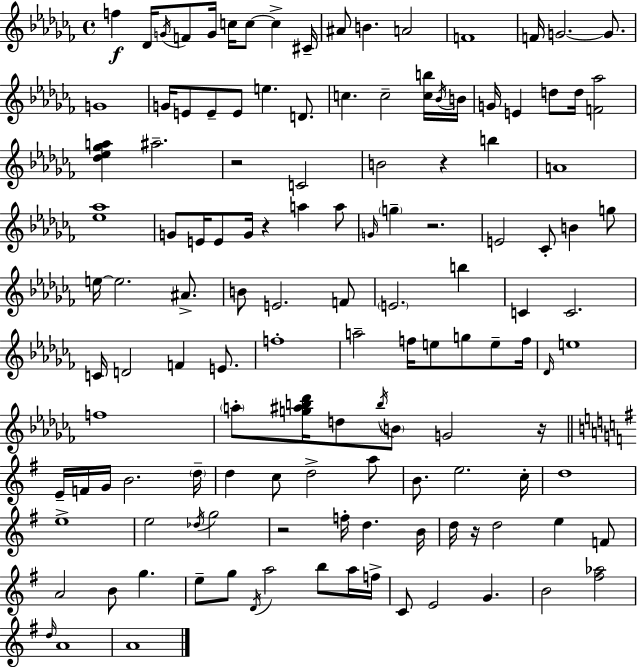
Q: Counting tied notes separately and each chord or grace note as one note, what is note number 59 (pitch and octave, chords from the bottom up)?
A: E4